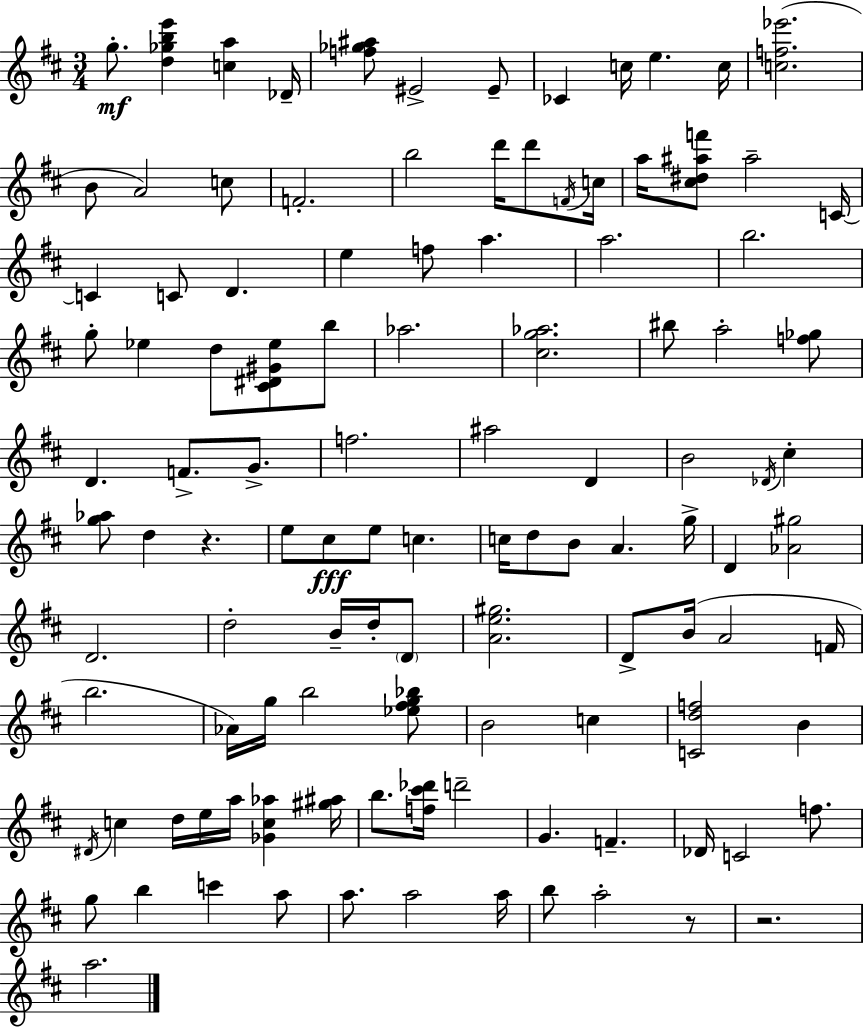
G5/e. [D5,Gb5,B5,E6]/q [C5,A5]/q Db4/s [F5,Gb5,A#5]/e E#4/h E#4/e Cb4/q C5/s E5/q. C5/s [C5,F5,Eb6]/h. B4/e A4/h C5/e F4/h. B5/h D6/s D6/e {F4/s} C5/s A5/s [C#5,D#5,A#5,F6]/e A#5/h C4/s C4/q C4/e D4/q. E5/q F5/e A5/q. A5/h. B5/h. G5/e Eb5/q D5/e [C#4,D#4,G#4,Eb5]/e B5/e Ab5/h. [C#5,G5,Ab5]/h. B#5/e A5/h [F5,Gb5]/e D4/q. F4/e. G4/e. F5/h. A#5/h D4/q B4/h {Db4/s} C#5/q [G5,Ab5]/e D5/q R/q. E5/e C#5/e E5/e C5/q. C5/s D5/e B4/e A4/q. G5/s D4/q [Ab4,G#5]/h D4/h. D5/h B4/s D5/s D4/e [A4,E5,G#5]/h. D4/e B4/s A4/h F4/s B5/h. Ab4/s G5/s B5/h [Eb5,F#5,G5,Bb5]/e B4/h C5/q [C4,D5,F5]/h B4/q {D#4/s} C5/q D5/s E5/s A5/s [Gb4,C5,Ab5]/q [G#5,A#5]/s B5/e. [F5,C#6,Db6]/s D6/h G4/q. F4/q. Db4/s C4/h F5/e. G5/e B5/q C6/q A5/e A5/e. A5/h A5/s B5/e A5/h R/e R/h. A5/h.